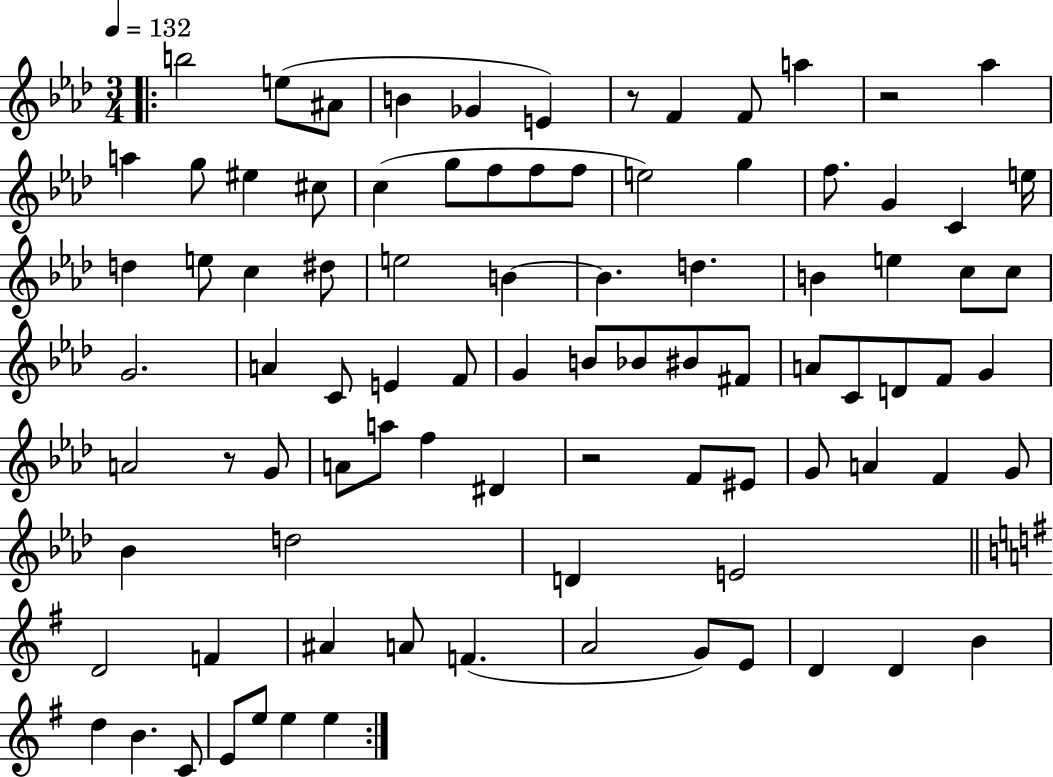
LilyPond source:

{
  \clef treble
  \numericTimeSignature
  \time 3/4
  \key aes \major
  \tempo 4 = 132
  \repeat volta 2 { \bar ".|:" b''2 e''8( ais'8 | b'4 ges'4 e'4) | r8 f'4 f'8 a''4 | r2 aes''4 | \break a''4 g''8 eis''4 cis''8 | c''4( g''8 f''8 f''8 f''8 | e''2) g''4 | f''8. g'4 c'4 e''16 | \break d''4 e''8 c''4 dis''8 | e''2 b'4~ | b'4. d''4. | b'4 e''4 c''8 c''8 | \break g'2. | a'4 c'8 e'4 f'8 | g'4 b'8 bes'8 bis'8 fis'8 | a'8 c'8 d'8 f'8 g'4 | \break a'2 r8 g'8 | a'8 a''8 f''4 dis'4 | r2 f'8 eis'8 | g'8 a'4 f'4 g'8 | \break bes'4 d''2 | d'4 e'2 | \bar "||" \break \key g \major d'2 f'4 | ais'4 a'8 f'4.( | a'2 g'8) e'8 | d'4 d'4 b'4 | \break d''4 b'4. c'8 | e'8 e''8 e''4 e''4 | }
}